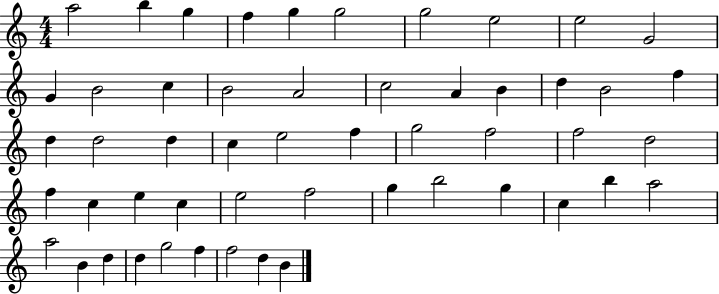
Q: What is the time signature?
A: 4/4